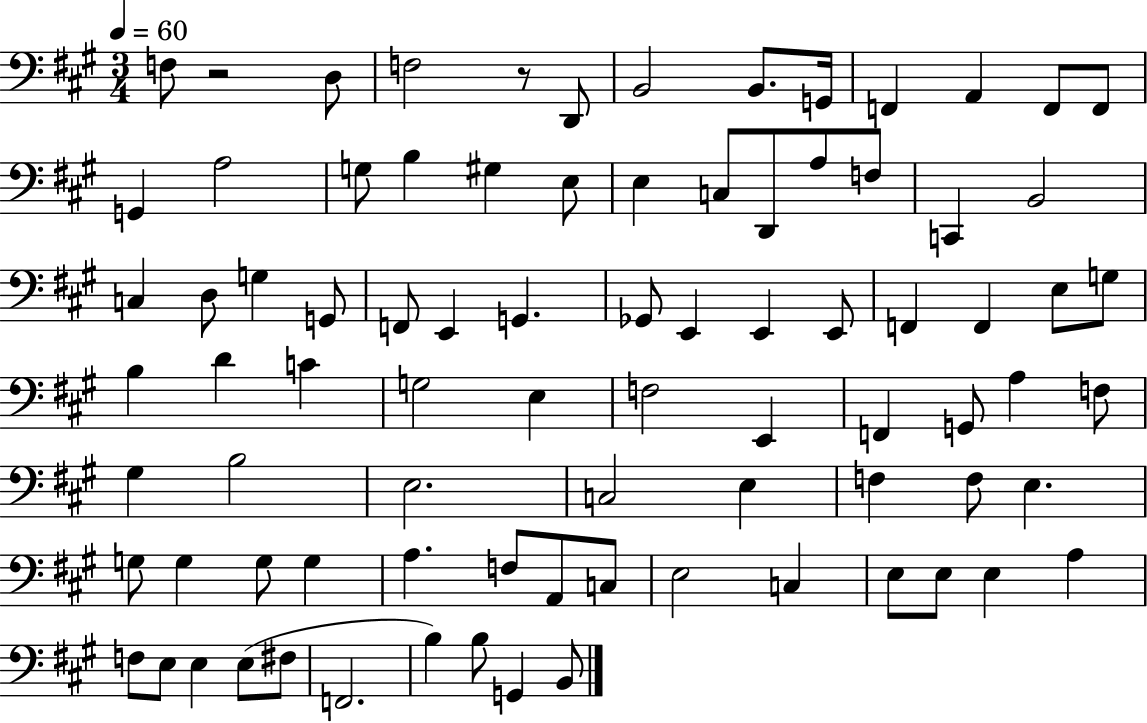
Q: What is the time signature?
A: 3/4